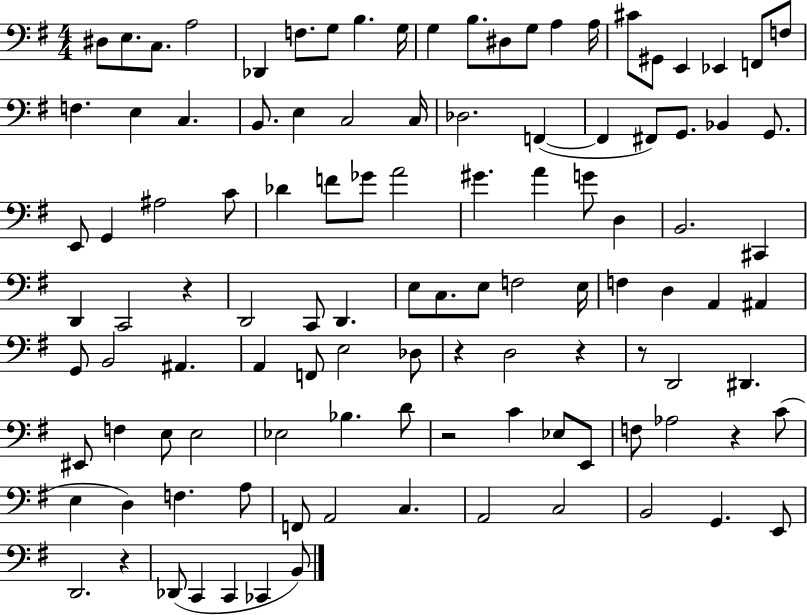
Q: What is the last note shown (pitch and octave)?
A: B2